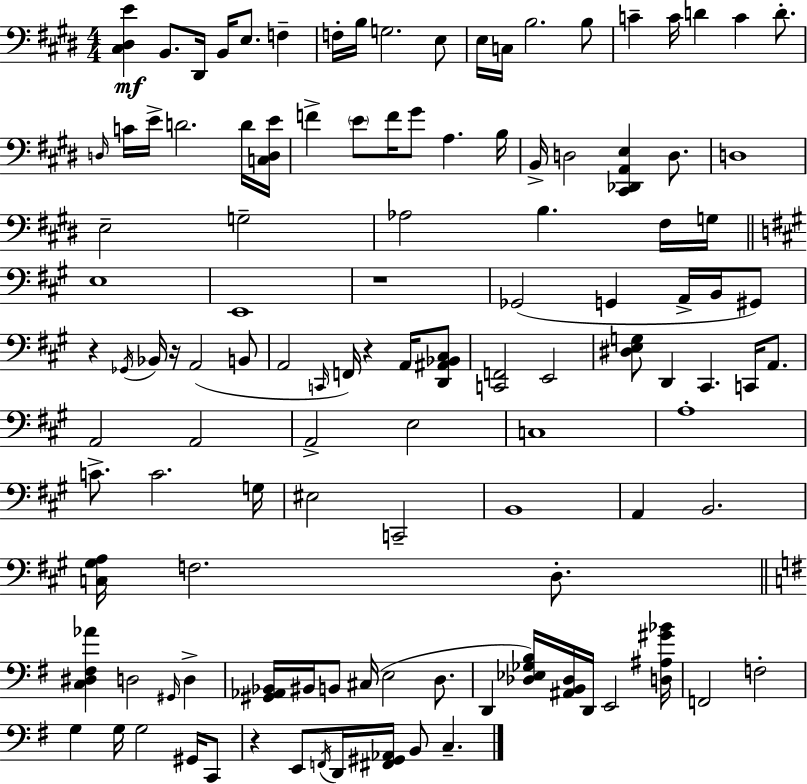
[C#3,D#3,E4]/q B2/e. D#2/s B2/s E3/e. F3/q F3/s B3/s G3/h. E3/e E3/s C3/s B3/h. B3/e C4/q C4/s D4/q C4/q D4/e. {D3/s} C4/s E4/s D4/h. D4/s [C3,D3,E4]/s F4/q E4/e F4/s G#4/e A3/q. B3/s B2/s D3/h [C#2,Db2,A2,E3]/q D3/e. D3/w E3/h G3/h Ab3/h B3/q. F#3/s G3/s E3/w E2/w R/w Gb2/h G2/q A2/s B2/s G#2/e R/q {Gb2/s} Bb2/s R/s A2/h B2/e A2/h {C2/s} F2/s R/q A2/s [D2,A#2,Bb2,C#3]/e [C2,F2]/h E2/h [D#3,E3,G3]/e D2/q C#2/q. C2/s A2/e. A2/h A2/h A2/h E3/h C3/w A3/w C4/e. C4/h. G3/s E#3/h C2/h B2/w A2/q B2/h. [C3,G#3,A3]/s F3/h. D3/e. [C3,D#3,F#3,Ab4]/q D3/h {G#2/s} D3/q [G#2,Ab2,Bb2]/s B#2/s B2/e C#3/s E3/h D3/e. D2/q [Db3,Eb3,Gb3,B3]/s [A#2,B2,Db3]/s D2/s E2/h [D3,A#3,G#4,Bb4]/s F2/h F3/h G3/q G3/s G3/h G#2/s C2/e R/q E2/e {F2/s} D2/s [F#2,G#2,Ab2]/s B2/e C3/q.